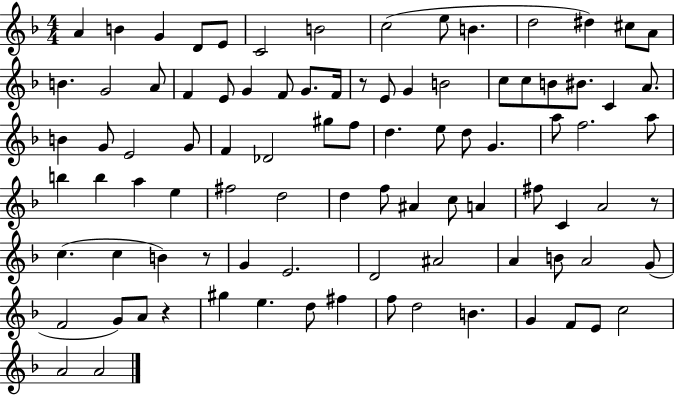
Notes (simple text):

A4/q B4/q G4/q D4/e E4/e C4/h B4/h C5/h E5/e B4/q. D5/h D#5/q C#5/e A4/e B4/q. G4/h A4/e F4/q E4/e G4/q F4/e G4/e. F4/s R/e E4/e G4/q B4/h C5/e C5/e B4/e B#4/e. C4/q A4/e. B4/q G4/e E4/h G4/e F4/q Db4/h G#5/e F5/e D5/q. E5/e D5/e G4/q. A5/e F5/h. A5/e B5/q B5/q A5/q E5/q F#5/h D5/h D5/q F5/e A#4/q C5/e A4/q F#5/e C4/q A4/h R/e C5/q. C5/q B4/q R/e G4/q E4/h. D4/h A#4/h A4/q B4/e A4/h G4/e F4/h G4/e A4/e R/q G#5/q E5/q. D5/e F#5/q F5/e D5/h B4/q. G4/q F4/e E4/e C5/h A4/h A4/h